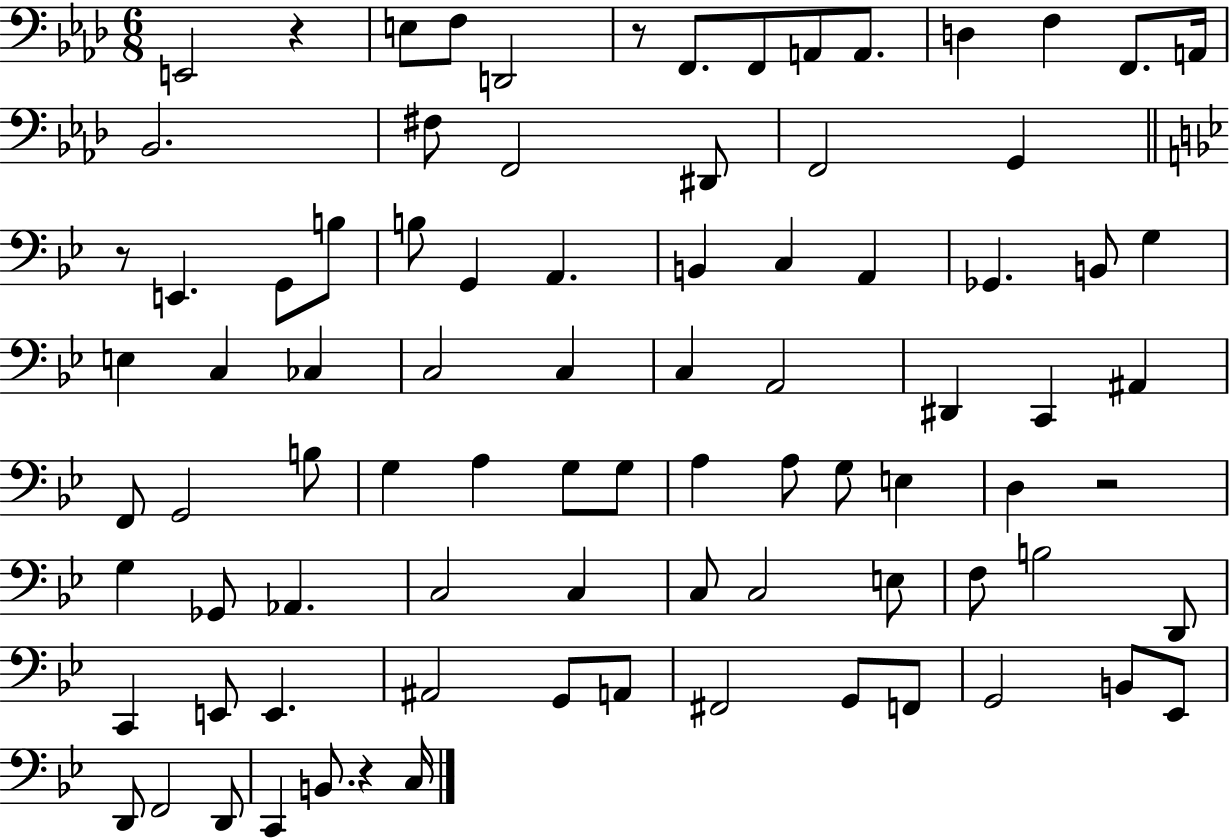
E2/h R/q E3/e F3/e D2/h R/e F2/e. F2/e A2/e A2/e. D3/q F3/q F2/e. A2/s Bb2/h. F#3/e F2/h D#2/e F2/h G2/q R/e E2/q. G2/e B3/e B3/e G2/q A2/q. B2/q C3/q A2/q Gb2/q. B2/e G3/q E3/q C3/q Cb3/q C3/h C3/q C3/q A2/h D#2/q C2/q A#2/q F2/e G2/h B3/e G3/q A3/q G3/e G3/e A3/q A3/e G3/e E3/q D3/q R/h G3/q Gb2/e Ab2/q. C3/h C3/q C3/e C3/h E3/e F3/e B3/h D2/e C2/q E2/e E2/q. A#2/h G2/e A2/e F#2/h G2/e F2/e G2/h B2/e Eb2/e D2/e F2/h D2/e C2/q B2/e. R/q C3/s